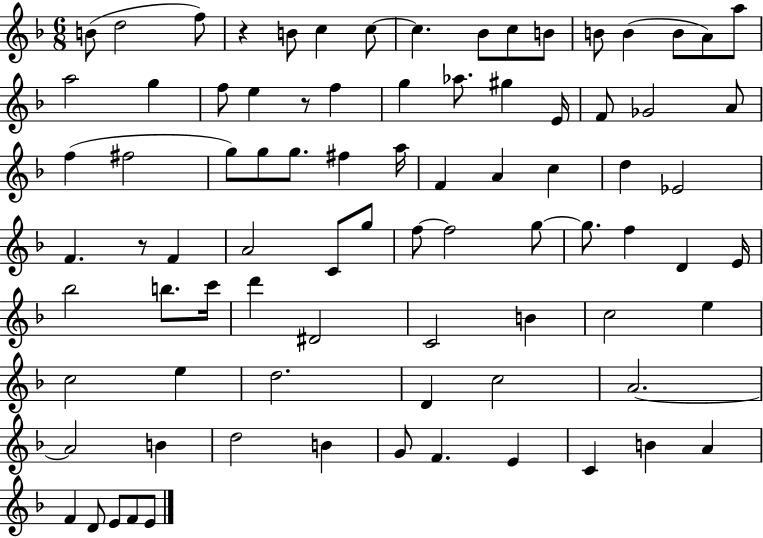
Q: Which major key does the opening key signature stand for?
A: F major